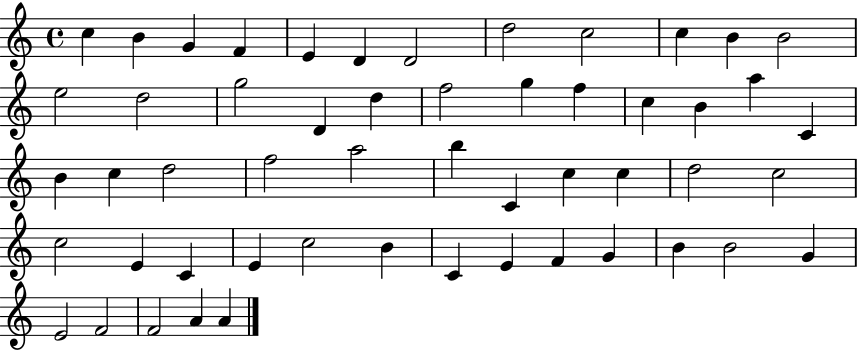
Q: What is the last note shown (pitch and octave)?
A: A4